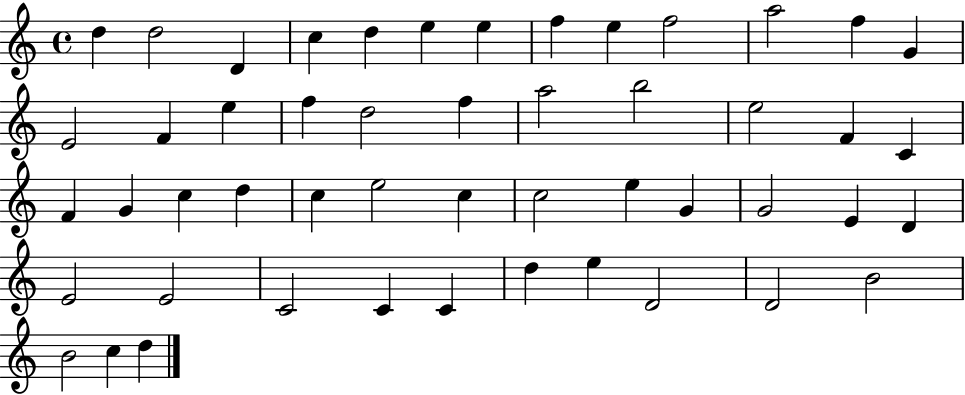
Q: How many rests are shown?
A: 0